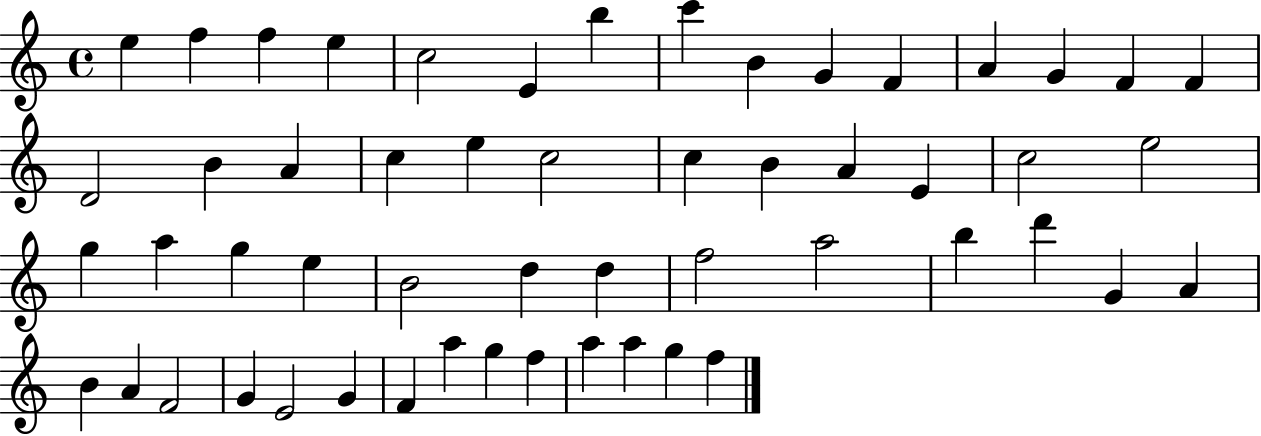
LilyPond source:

{
  \clef treble
  \time 4/4
  \defaultTimeSignature
  \key c \major
  e''4 f''4 f''4 e''4 | c''2 e'4 b''4 | c'''4 b'4 g'4 f'4 | a'4 g'4 f'4 f'4 | \break d'2 b'4 a'4 | c''4 e''4 c''2 | c''4 b'4 a'4 e'4 | c''2 e''2 | \break g''4 a''4 g''4 e''4 | b'2 d''4 d''4 | f''2 a''2 | b''4 d'''4 g'4 a'4 | \break b'4 a'4 f'2 | g'4 e'2 g'4 | f'4 a''4 g''4 f''4 | a''4 a''4 g''4 f''4 | \break \bar "|."
}